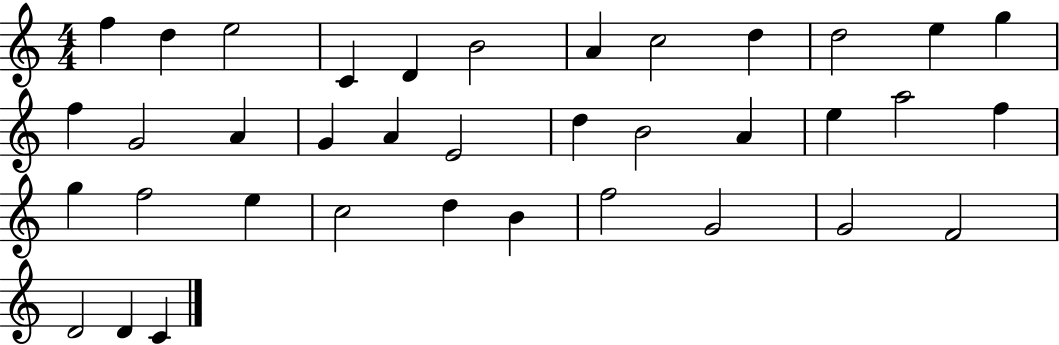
F5/q D5/q E5/h C4/q D4/q B4/h A4/q C5/h D5/q D5/h E5/q G5/q F5/q G4/h A4/q G4/q A4/q E4/h D5/q B4/h A4/q E5/q A5/h F5/q G5/q F5/h E5/q C5/h D5/q B4/q F5/h G4/h G4/h F4/h D4/h D4/q C4/q